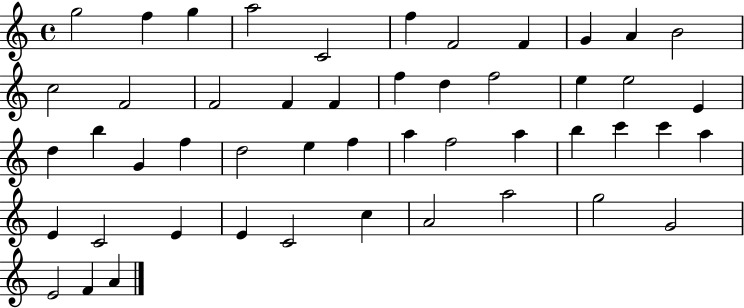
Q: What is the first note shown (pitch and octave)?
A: G5